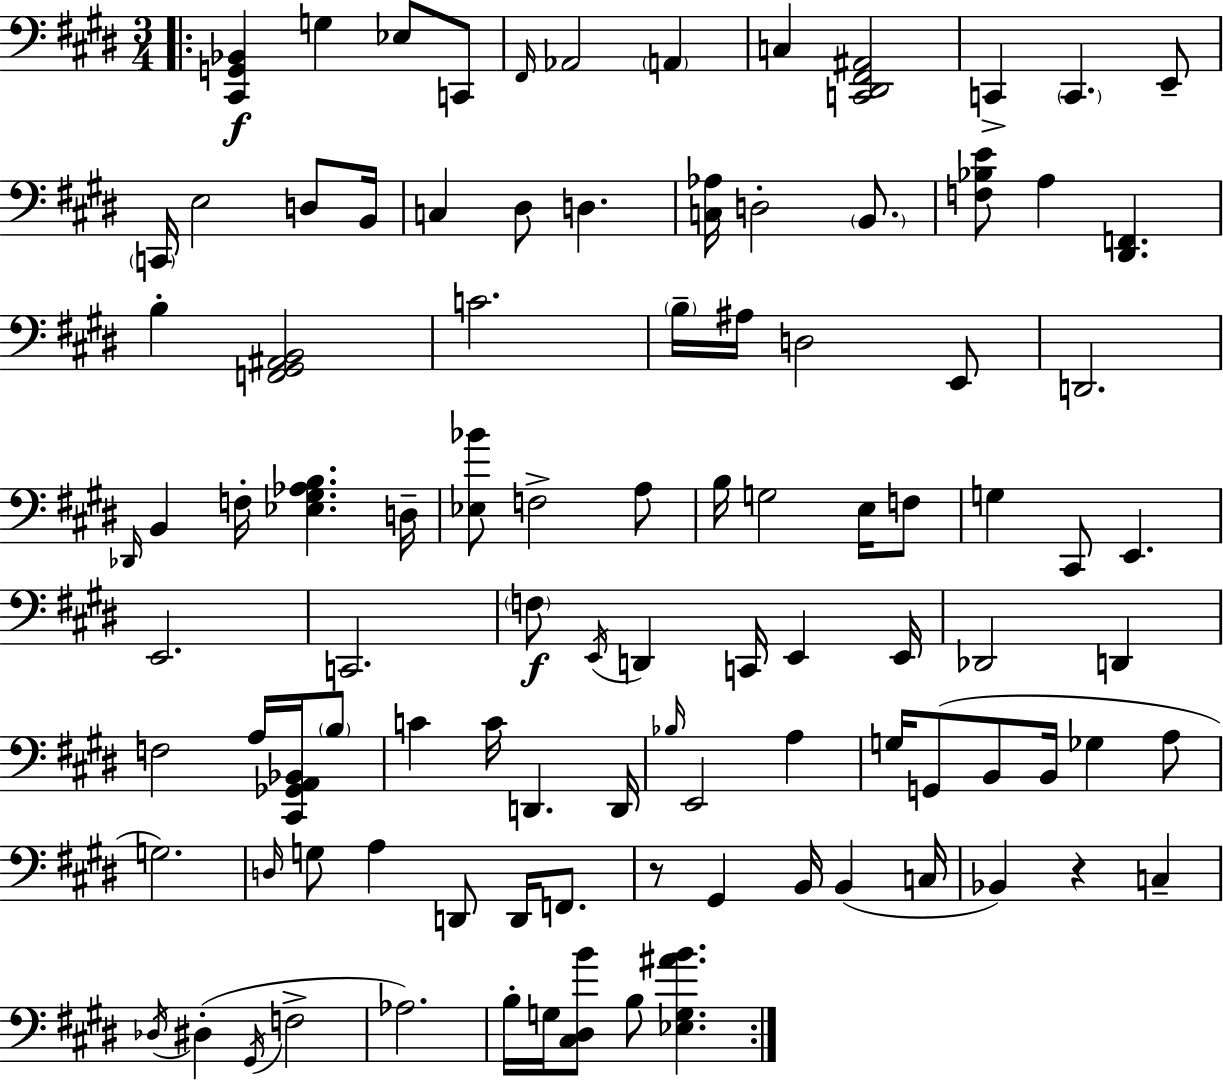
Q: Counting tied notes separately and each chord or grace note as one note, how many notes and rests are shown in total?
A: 100